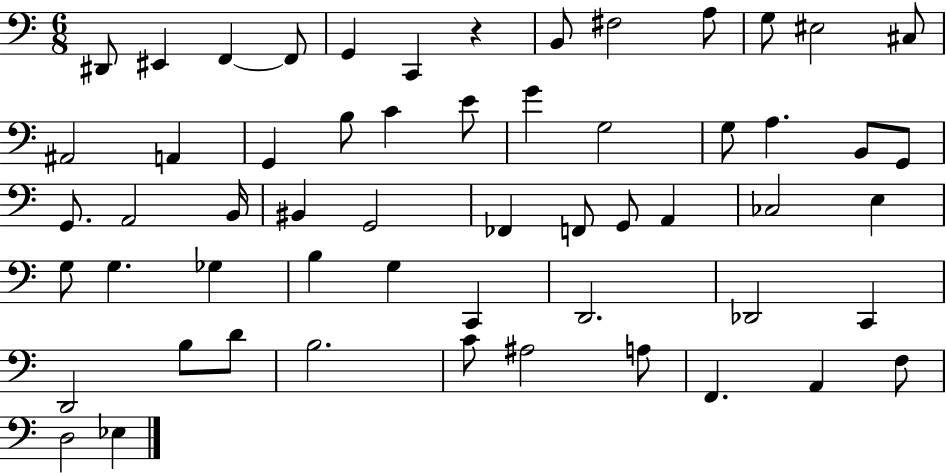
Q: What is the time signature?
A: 6/8